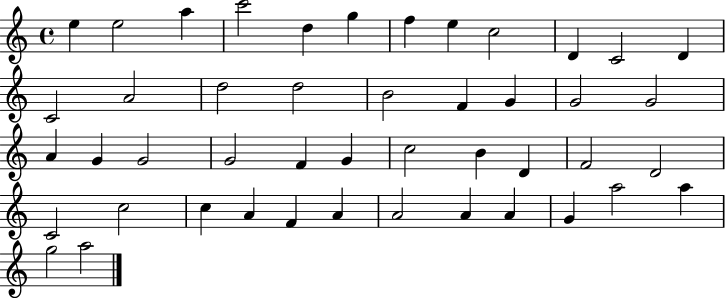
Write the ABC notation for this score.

X:1
T:
M:C
L:1/8
K:C
e2 e4 a2 | c'4 d2 g2 | f2 e2 c4 | D2 C4 D2 |
C4 A4 | d4 d4 | B4 F2 G2 | G4 G4 |
A2 G2 G4 | G4 F2 G2 | c4 B2 D2 | F4 D4 |
C4 c4 | c2 A2 F2 A2 | A4 A2 A2 | G2 a4 a2 |
g4 a4 |]